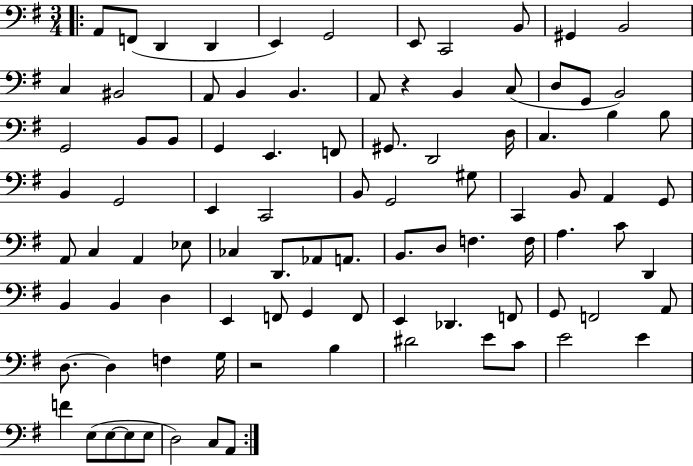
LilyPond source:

{
  \clef bass
  \numericTimeSignature
  \time 3/4
  \key g \major
  \repeat volta 2 { \bar ".|:" a,8 f,8( d,4 d,4 | e,4) g,2 | e,8 c,2 b,8 | gis,4 b,2 | \break c4 bis,2 | a,8 b,4 b,4. | a,8 r4 b,4 c8( | d8 g,8 b,2) | \break g,2 b,8 b,8 | g,4 e,4. f,8 | gis,8. d,2 d16 | c4. b4 b8 | \break b,4 g,2 | e,4 c,2 | b,8 g,2 gis8 | c,4 b,8 a,4 g,8 | \break a,8 c4 a,4 ees8 | ces4 d,8. aes,8 a,8. | b,8. d8 f4. f16 | a4. c'8 d,4 | \break b,4 b,4 d4 | e,4 f,8 g,4 f,8 | e,4 des,4. f,8 | g,8 f,2 a,8 | \break d8.~ d4 f4 g16 | r2 b4 | dis'2 e'8 c'8 | e'2 e'4 | \break f'4 e8( e8~ e8 e8 | d2) c8 a,8 | }
}